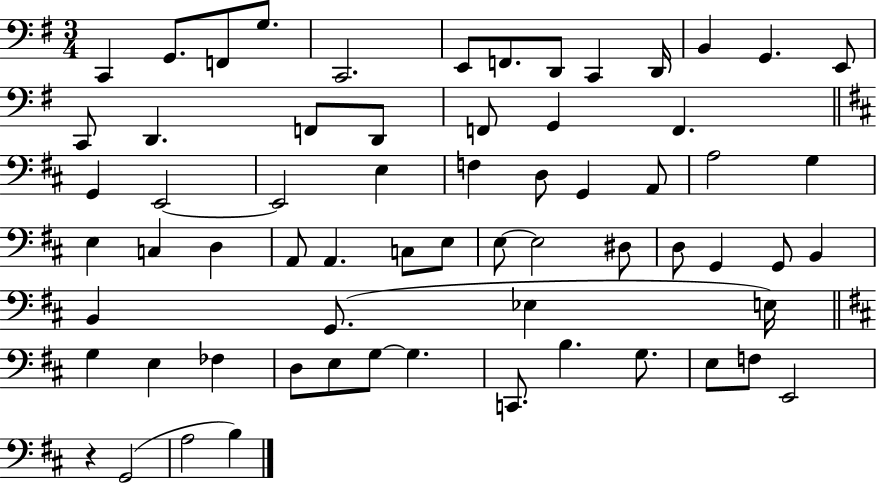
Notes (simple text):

C2/q G2/e. F2/e G3/e. C2/h. E2/e F2/e. D2/e C2/q D2/s B2/q G2/q. E2/e C2/e D2/q. F2/e D2/e F2/e G2/q F2/q. G2/q E2/h E2/h E3/q F3/q D3/e G2/q A2/e A3/h G3/q E3/q C3/q D3/q A2/e A2/q. C3/e E3/e E3/e E3/h D#3/e D3/e G2/q G2/e B2/q B2/q G2/e. Eb3/q E3/s G3/q E3/q Fb3/q D3/e E3/e G3/e G3/q. C2/e. B3/q. G3/e. E3/e F3/e E2/h R/q G2/h A3/h B3/q